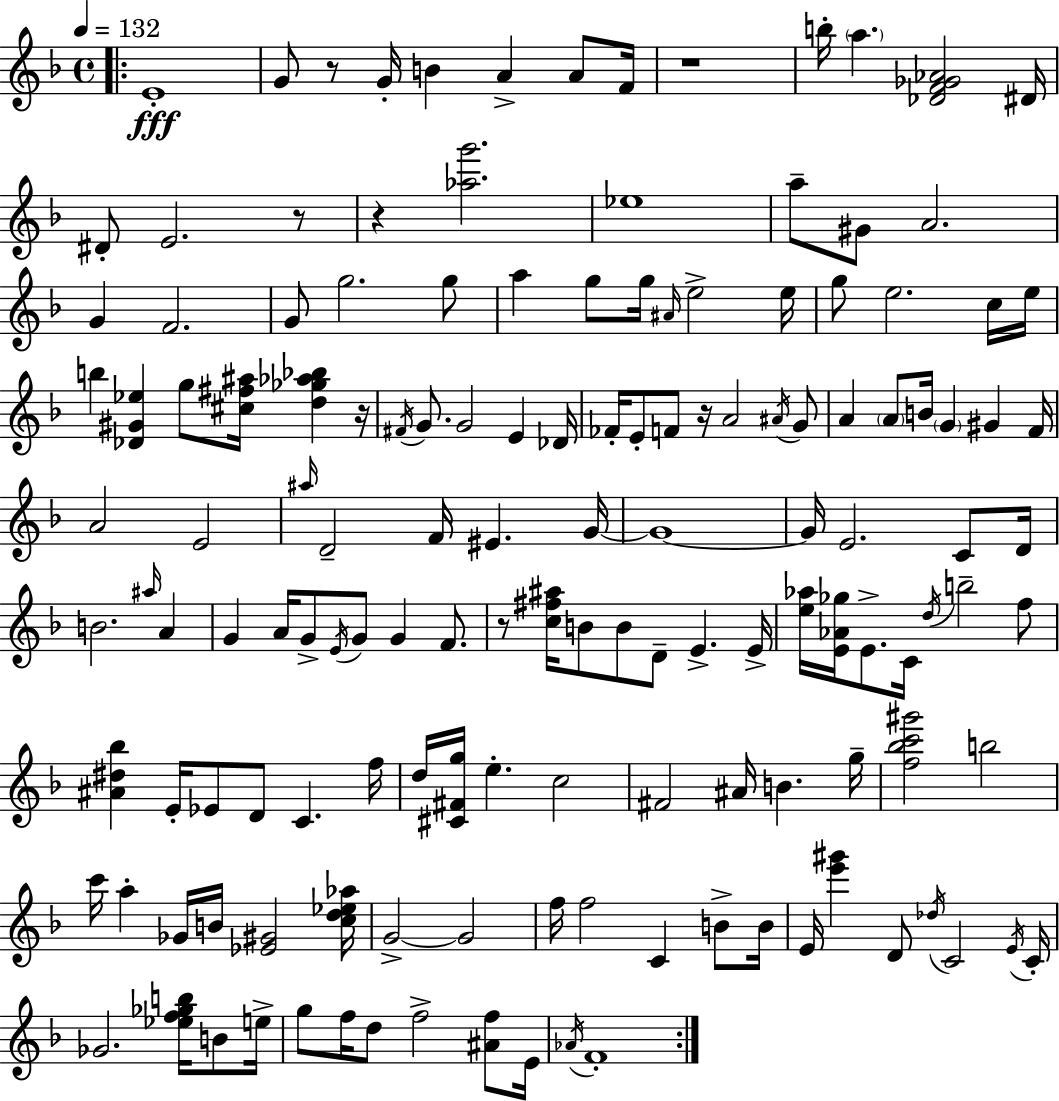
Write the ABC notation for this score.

X:1
T:
M:C
L:1/8
Q:1/4=132
K:Dm
|: !fff!.E8 | G z .G/2 =B2 !accent!A2 A F/2 | z8 | .=b/2 a3 [_DF_G_A]4 ^D/2 |
.^D E6 z | z2 [_ag']6 | _e8 | !tenuto!a ^G A6 |
G2 F6 | G g6 g | a2 g g/2 {^A/2} !accent!e4 e/2 | g e6 c/2 e/2 |
=b2 [_D^G_e]2 =g [^c^f^a]/2 [=d_g_a_b]2 z/2 | {/^F/2} G3/2 G4 E2 _D/2 | ._F/2 .E =F z/2 A4 {/^A/2} G | A2 A =B/2 G2 ^G2 F/2 |
A4 E4 | {^a/2} !tenuto!D4 F/2 ^E3 G/2- | G8- | G/2 E6 C D/2 |
=B6 {^a/2} =A2 | G2 A/2 !accent!G {/E/2} G G2 F3/2 | z [c^f^a]/2 =B =B !tenuto!D !accent!E3 !accent!E/2 | [e_a]/2 [E_A_g]/2 !accent!E3/2 C/2 {/d/2} !tenuto!=b4 f |
[^A^db]2 .E/2 _E =D C3 f/2 | d/2 [^C^Fg]/2 .e3 =c4 | ^F4 ^A/2 =B3 !tenuto!g/2 | [fbc'^g']4 =b4 |
c'/2 .a2 _G/2 =B/2 [_E^G]4 [cd_e_a]/2 | !accent!G4- G4 | f/2 f4 C2 !accent!=B =B/2 | E/2 [e'^g']2 D {/_d/2} C4 {/E/2} .C/2 |
_G6 [_ef_g=b]/2 =B !accent!=e/2 | g f/2 d !accent!f4 [^Af] E/2 | {/_A/2} .F8 :|